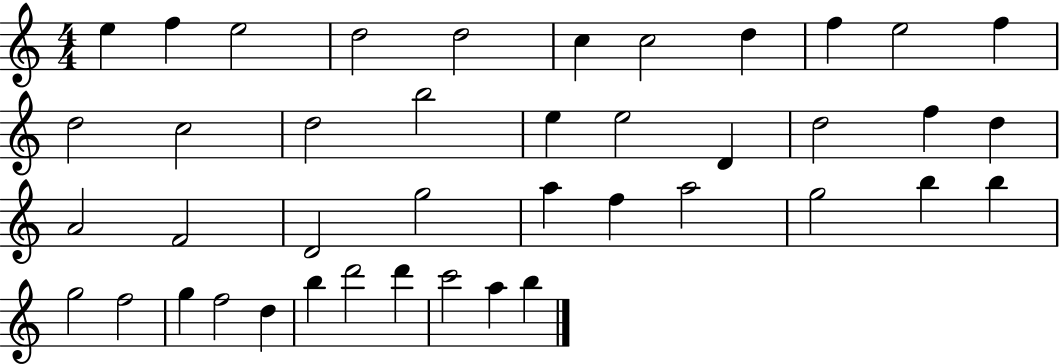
X:1
T:
M:4/4
L:1/8
K:C
e2 f2 e4 | d4 d4 | c2 c4 d2 | f2 e4 f2 |
d4 c4 | d4 b4 | e2 e4 D2 | d4 f2 d2 |
A4 F4 | D4 g4 | a2 f2 a4 | g4 b2 b2 |
g4 f4 | g2 f4 d2 | b2 d'4 d'2 | c'4 a2 b2 |]